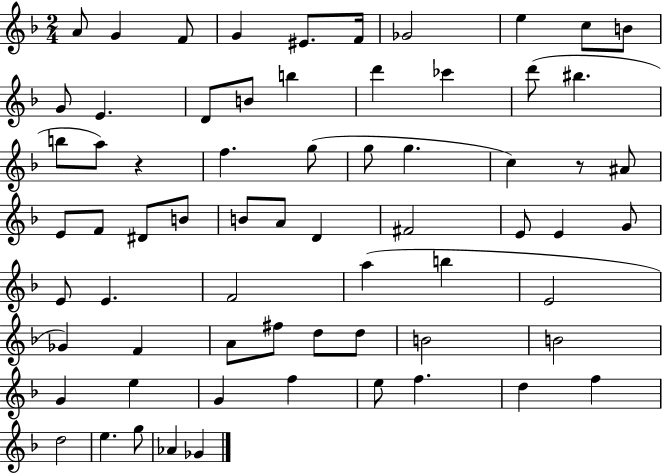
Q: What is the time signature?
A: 2/4